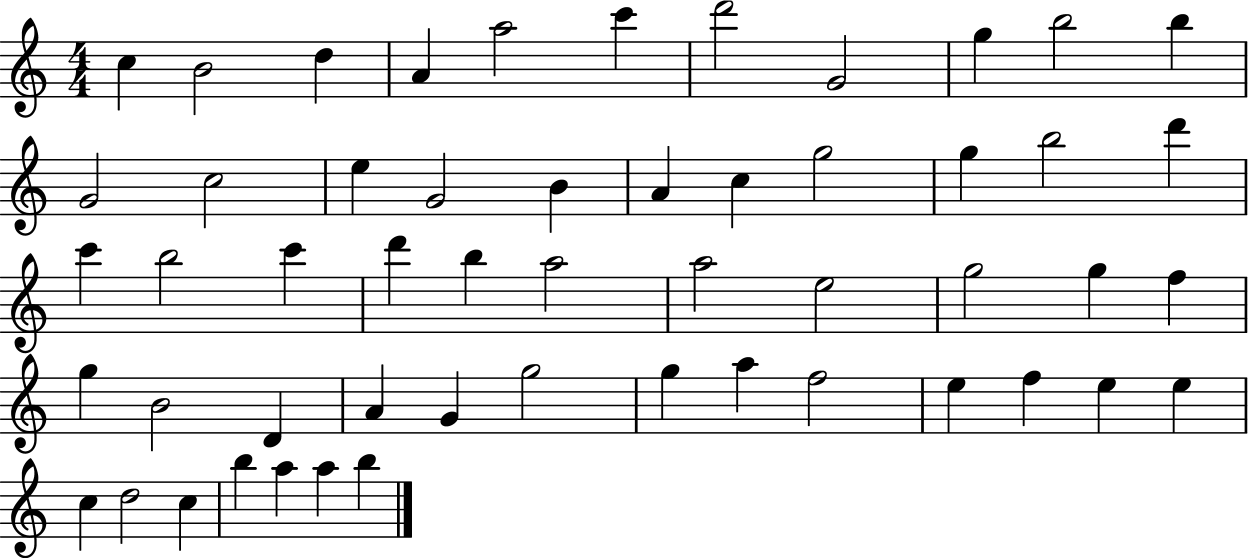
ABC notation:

X:1
T:
M:4/4
L:1/8
K:C
c2 B4 d2 | A2 a4 c'2 | d'4 G4 | g2 b4 b2 |
G4 c4 | e2 G4 B2 | A2 c2 g4 | g2 b4 d'2 |
c'2 b4 c'2 | d'2 b2 a4 | a4 e4 | g4 g2 f2 |
g2 B4 D2 | A2 G2 g4 | g2 a2 f4 | e2 f2 e2 e2 |
c2 d4 c2 | b2 a2 a2 b2 |]